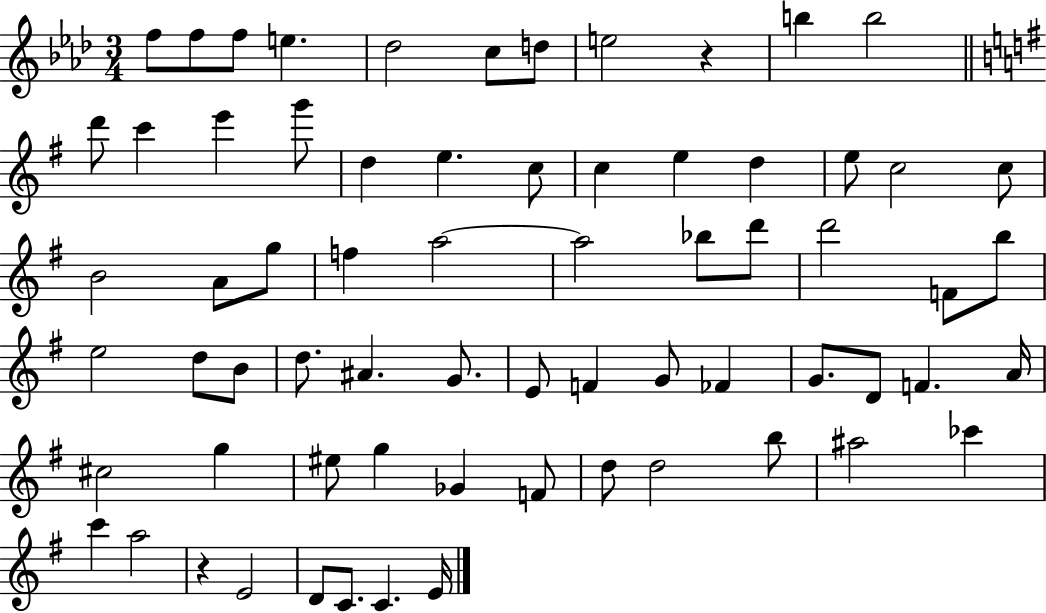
F5/e F5/e F5/e E5/q. Db5/h C5/e D5/e E5/h R/q B5/q B5/h D6/e C6/q E6/q G6/e D5/q E5/q. C5/e C5/q E5/q D5/q E5/e C5/h C5/e B4/h A4/e G5/e F5/q A5/h A5/h Bb5/e D6/e D6/h F4/e B5/e E5/h D5/e B4/e D5/e. A#4/q. G4/e. E4/e F4/q G4/e Fb4/q G4/e. D4/e F4/q. A4/s C#5/h G5/q E#5/e G5/q Gb4/q F4/e D5/e D5/h B5/e A#5/h Cb6/q C6/q A5/h R/q E4/h D4/e C4/e. C4/q. E4/s